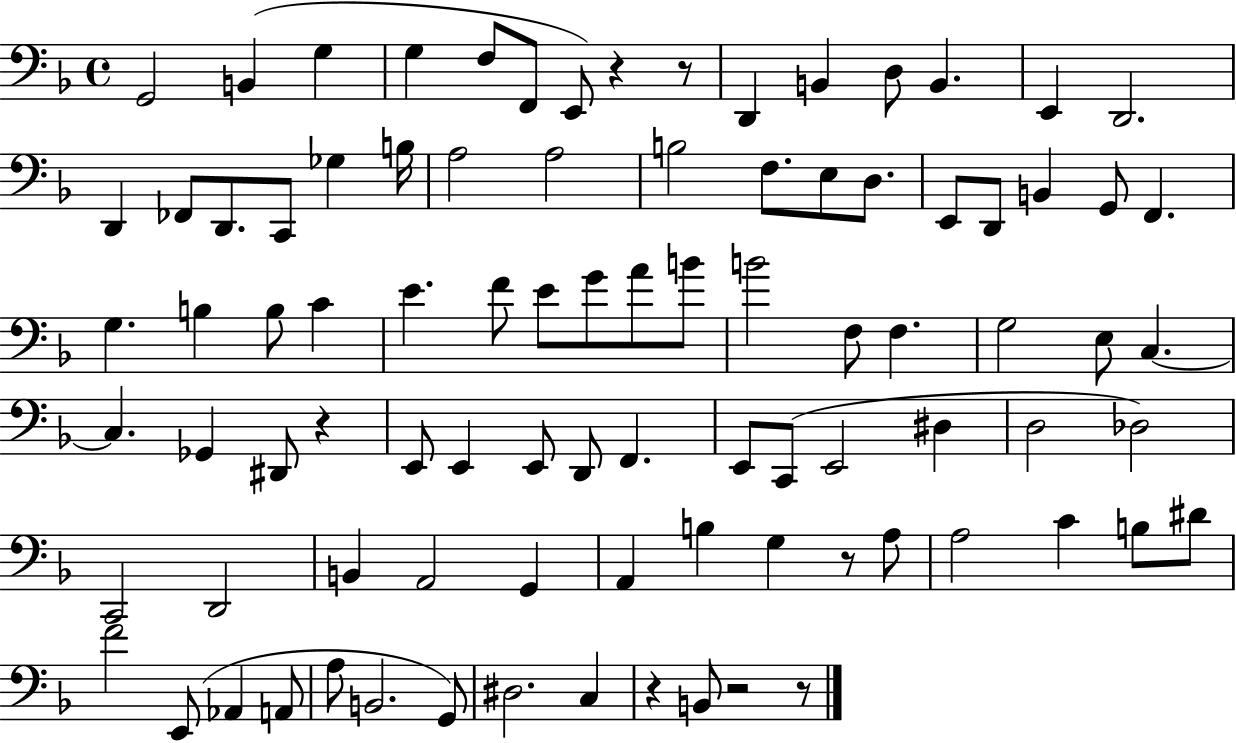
X:1
T:
M:C
L:1/8
K:F clef=bass
G,,4 (=B,,2 G,2 | G,2 F, F,, E,,) z2 z | D,,2 =B,,2 D, =B,,3 | E,,2 D,,6 |
D,,2 _F,, D,,3/2 C,, _G,2 =B,/2 | A,4 A,4 | =B,4 F,3/2 E, D,3/2 | E,, D,, =B,,2 G,, F,,3 |
G,3 =B,2 =B, C2 | E3 F E G A =B | =B4 F, F,3 | G,4 E, C,3- |
C,3 _G,,2 ^D,, z2 | E,, E,,2 E,, D,, F,,3 | E,, (C,, E,,4 ^D,2 | D,4 _D,4) |
C,,4 D,,4 | =B,,2 A,,4 G,,2 | A,,2 =B,2 G,2 z A, | A,4 C2 =B, ^D |
F4 (E,, _A,,2 =A,, | A, =B,,6 G,,) | ^D,6 C,2 | z2 =B,, z4 z |]